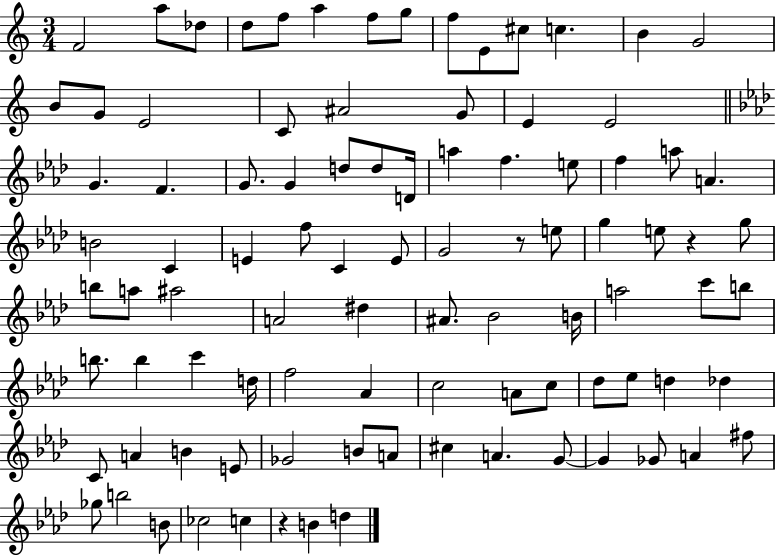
X:1
T:
M:3/4
L:1/8
K:C
F4 a _d | d f a2 f g | f E ^c =c3 | B2 G4 |
B G E4 | C ^A4 G | E2 E4 ||
K:Ab
G3 F3 | G3/2 G2 =d =d =D/2 | =a2 f3 =e | f2 =a =A3 |
=B4 C2 | =E2 f C2 =E | G4 z =e | g2 =e z2 g |
=b =a ^a4 | =A4 ^d2 | ^A3/2 B4 =B/2 | =a4 c' =b |
=b3/2 =b2 c'2 =d/2 | f4 A2 | c4 =A c | d e =d2 _d2 |
C =A2 =B2 =E | _G4 =B =A | ^c2 =A3 G- | G2 _G =A2 ^f |
_g =b4 =B | _c4 =c2 | z2 =B2 =d2 |]